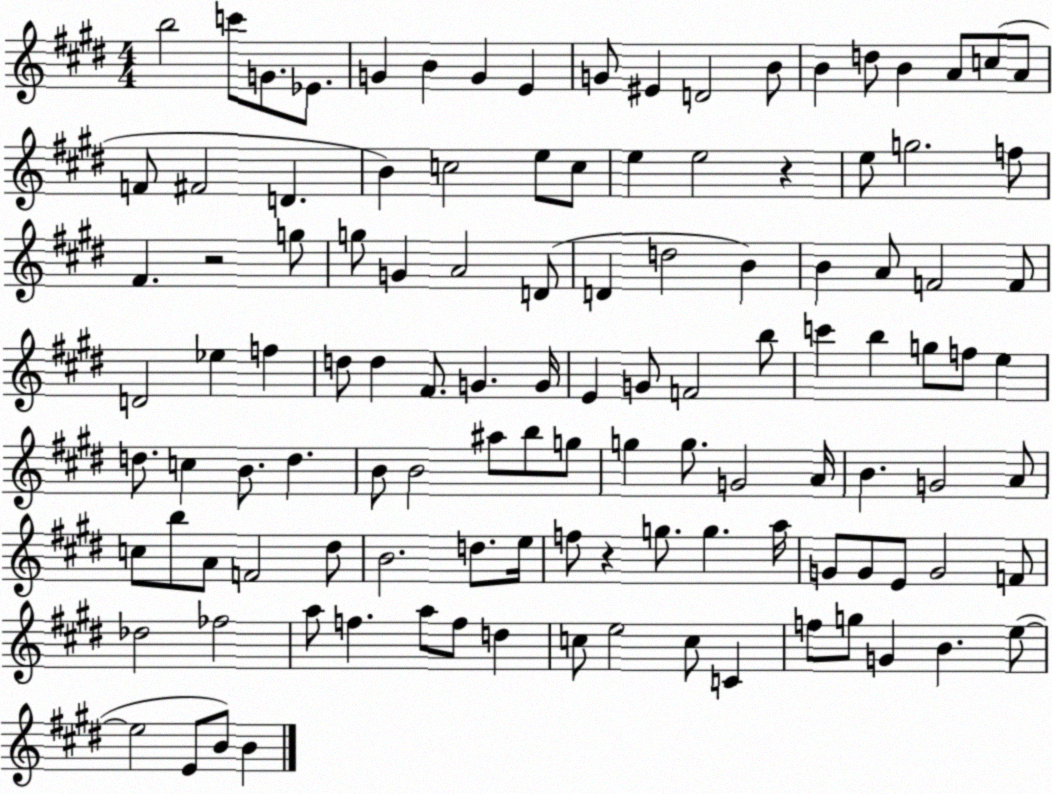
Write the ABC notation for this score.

X:1
T:
M:4/4
L:1/8
K:E
b4 =c' =G3/2 _E3/2 | =G2 B2 =G2 E2 | =G ^E2 =D4 B | B2 =d B2 A (=c A |
=F ^F4 =D3 | B2) =c4 e =c | e2 e4 z2 | e =g6 =f |
F3 z4 =g | =g =G2 A4 (=D | =D2 =d4 B2) | B2 A =F4 =F |
=D4 _e2 =f2 | =d =d2 F3/2 =G3 =G/2 | E2 =G =F4 b | =c'2 b2 =g =f e2 |
=d3/2 =c2 B3/2 =d3 | B B4 ^a b =g | =g2 =g3/2 =G4 A/2 | B3 =G4 A |
=c b A =F4 d | B6 =d3/2 e/2 | =f z2 =g3/2 =g3 a/2 | =G =G E =G4 =F |
_d4 _f4 | a =f3 a =f =d2 | =c e4 =c =C2 | =f =g =G2 B3 (e- |
e4 E B) B2 |]